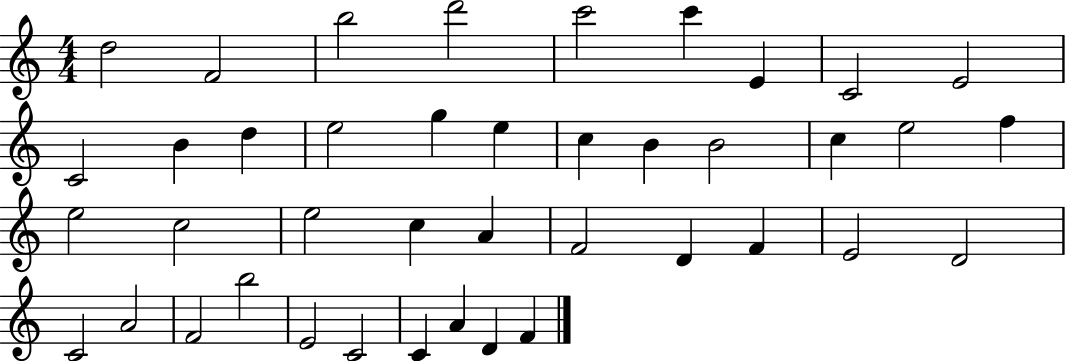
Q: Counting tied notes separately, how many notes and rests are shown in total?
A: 41